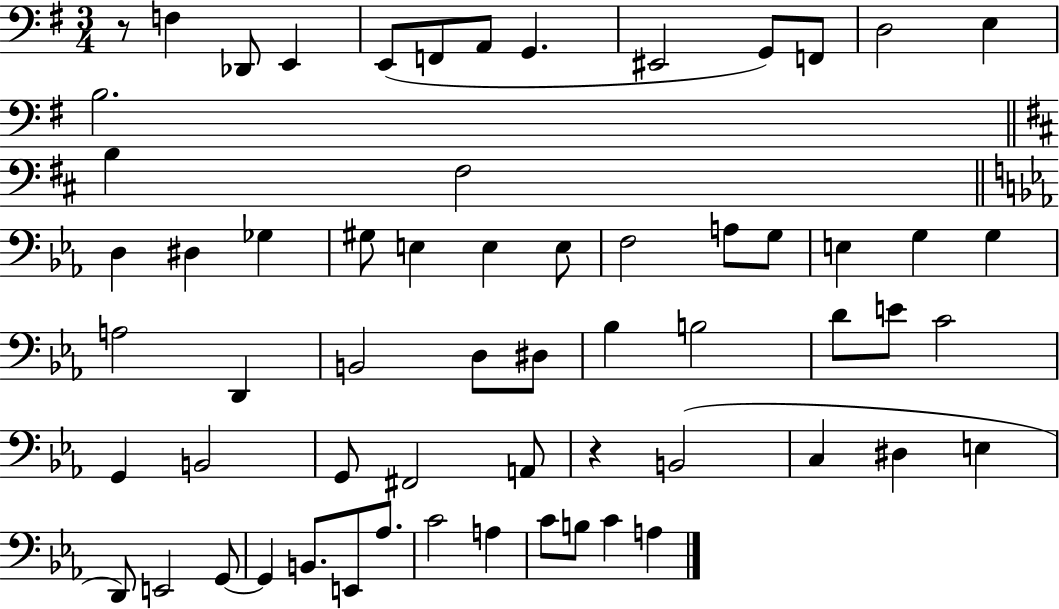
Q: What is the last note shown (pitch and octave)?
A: A3